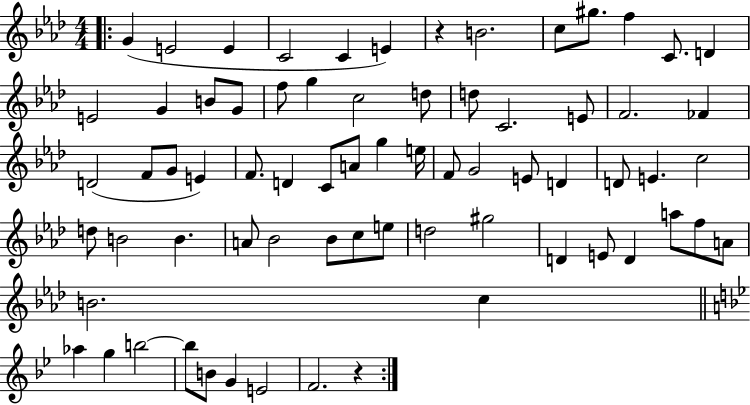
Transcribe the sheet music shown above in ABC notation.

X:1
T:
M:4/4
L:1/8
K:Ab
|: (G2 =E4 =E2 | C4 C2 =E2) | z2 =B6 | c ^g3/2 f2 C3/2 =D2 |
=E4 G2 =B G | f g2 c4 =d | =d C6 =E | F6 _F2 |
(=D4 F G =E2) | F3/2 =D2 C =A g2 =e/2 | F G4 =E =D2 | =D =E3 c4 |
=d =B4 =B3 | =A B4 B c =e | =d4 ^g4 | =D2 =E =D2 =a f =A |
=B6 c2 ||
K:Gm
_a2 g2 =b4- | =b =B G2 =E4 | F6 z2 :|